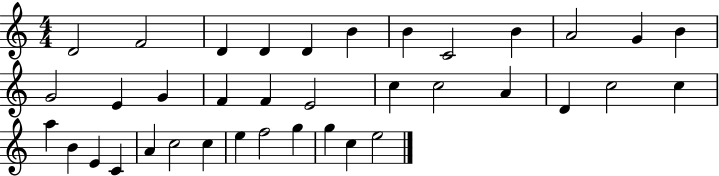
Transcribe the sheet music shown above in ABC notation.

X:1
T:
M:4/4
L:1/8
K:C
D4 F4 | D2 D2 D2 B2 | B2 C4 B2 | A4 G2 B2 |
G4 E2 G2 | F2 F2 E4 | c2 c4 A2 | D2 c4 c2 |
a2 B2 E2 C2 | A2 c4 c2 | e2 f4 g2 | g2 c2 e4 |]